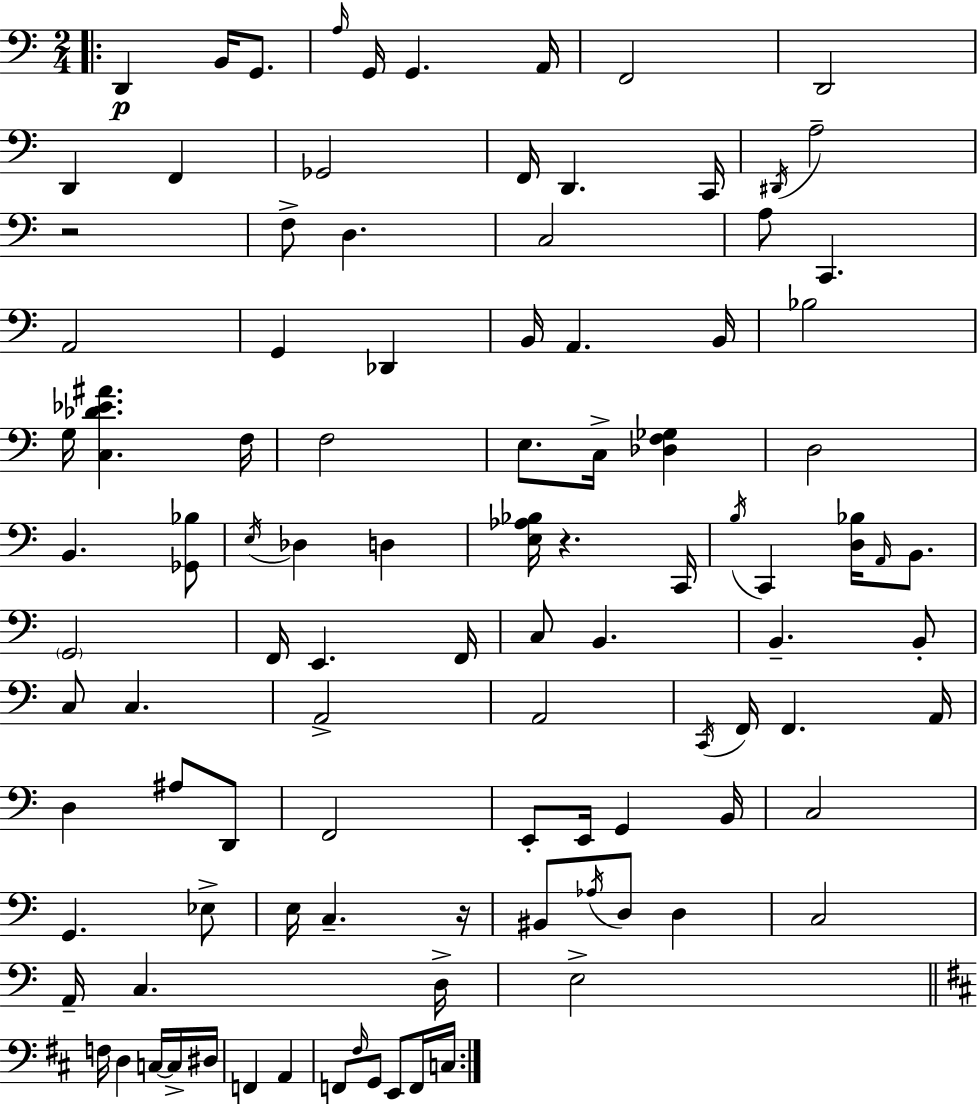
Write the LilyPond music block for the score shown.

{
  \clef bass
  \numericTimeSignature
  \time 2/4
  \key c \major
  \repeat volta 2 { \bar ".|:" d,4\p b,16 g,8. | \grace { a16 } g,16 g,4. a,16 | f,2 | d,2 | \break d,4 f,4 | ges,2 | f,16 d,4. c,16 | \acciaccatura { dis,16 } a2-- | \break r2 | f8-> d4. | c2 | a8 c,4. | \break a,2 | g,4 des,4 | b,16 a,4. b,16 | bes2 | \break g16 <c des' ees' ais'>4. f16 | f2 | e8. c16-> <des f ges>4 | d2 | \break b,4. <ges, bes>8 | \acciaccatura { e16 } des4 d4 | <e aes bes>16 r4. c,16 | \acciaccatura { b16 } c,4 <d bes>16 \grace { a,16 } b,8. | \break \parenthesize g,2 | f,16 e,4. f,16 | c8 b,4. | b,4.-- b,8-. | \break c8 c4. | a,2-> | a,2 | \acciaccatura { c,16 } f,16 f,4. a,16 | \break d4 ais8 d,8 | f,2 | e,8-. e,16 g,4 b,16 | c2 | \break g,4. ees8-> | e16 c4.-- r16 | bis,8 \acciaccatura { aes16 } d8 d4 | c2 | \break a,16-- c4. d16-> | e2-> | \bar "||" \break \key b \minor f16 d4 c16~ c16-> dis16 | f,4 a,4 | f,8 \grace { fis16 } g,8 e,8 f,16 c16 | }
}